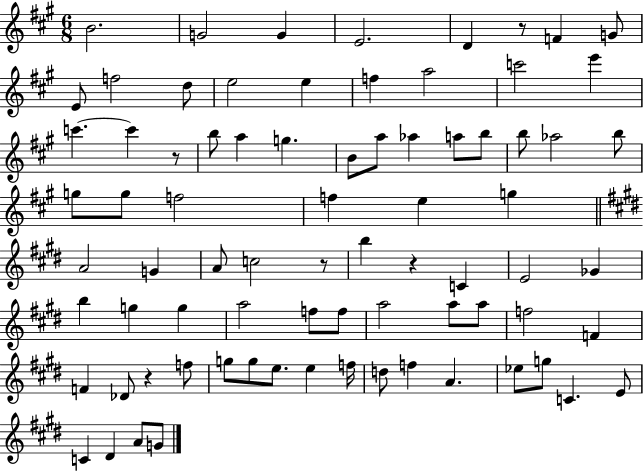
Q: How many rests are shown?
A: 5